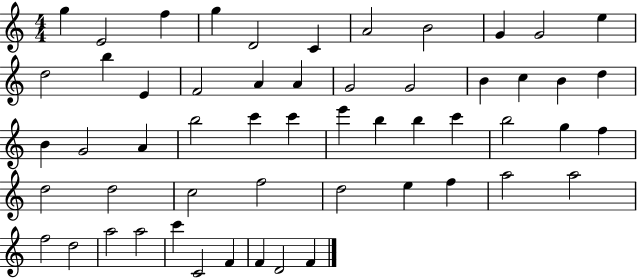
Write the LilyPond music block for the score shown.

{
  \clef treble
  \numericTimeSignature
  \time 4/4
  \key c \major
  g''4 e'2 f''4 | g''4 d'2 c'4 | a'2 b'2 | g'4 g'2 e''4 | \break d''2 b''4 e'4 | f'2 a'4 a'4 | g'2 g'2 | b'4 c''4 b'4 d''4 | \break b'4 g'2 a'4 | b''2 c'''4 c'''4 | e'''4 b''4 b''4 c'''4 | b''2 g''4 f''4 | \break d''2 d''2 | c''2 f''2 | d''2 e''4 f''4 | a''2 a''2 | \break f''2 d''2 | a''2 a''2 | c'''4 c'2 f'4 | f'4 d'2 f'4 | \break \bar "|."
}